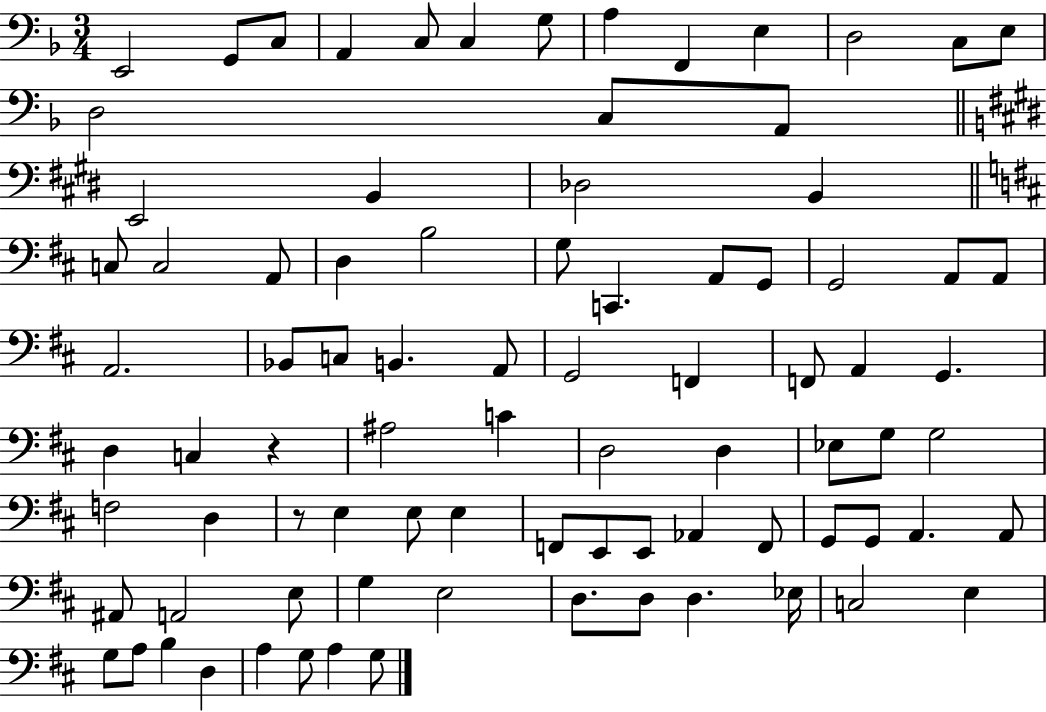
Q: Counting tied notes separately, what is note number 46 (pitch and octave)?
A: C4